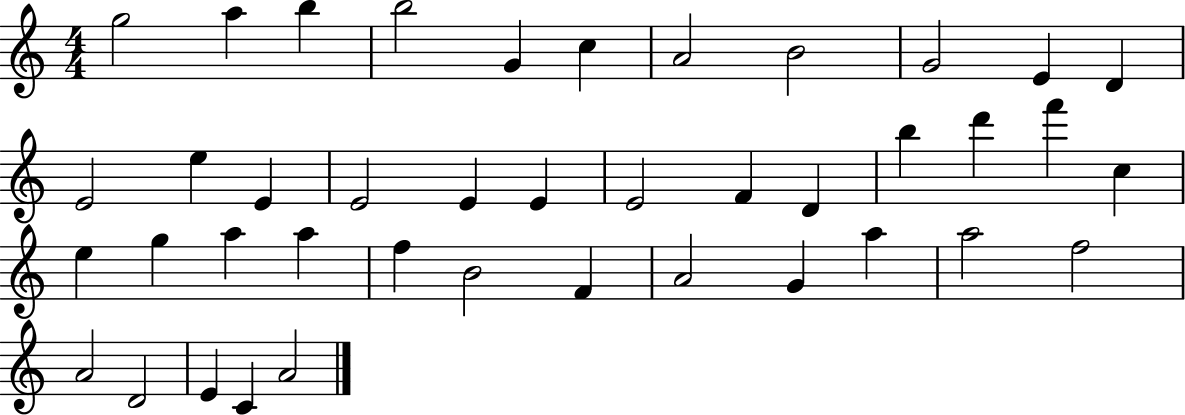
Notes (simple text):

G5/h A5/q B5/q B5/h G4/q C5/q A4/h B4/h G4/h E4/q D4/q E4/h E5/q E4/q E4/h E4/q E4/q E4/h F4/q D4/q B5/q D6/q F6/q C5/q E5/q G5/q A5/q A5/q F5/q B4/h F4/q A4/h G4/q A5/q A5/h F5/h A4/h D4/h E4/q C4/q A4/h